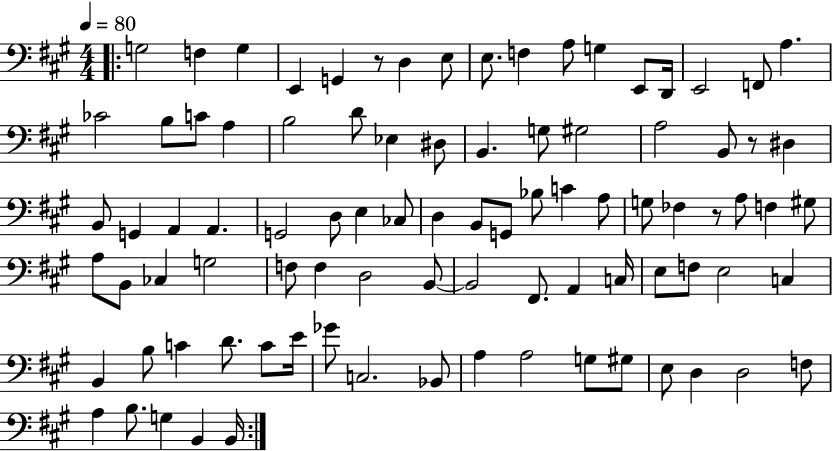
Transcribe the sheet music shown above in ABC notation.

X:1
T:
M:4/4
L:1/8
Q:1/4=80
K:A clef=bass
|: =G,4 =F,2 =G,2 | E,,2 =G,,2 z D,2 E, | E,3/2 =F,2 A, =G,2 E,, D,,/2 | E,,4 =F,, A,3 |
_C4 B, =C A,2 | B,4 D _E,2 ^D, | B,,3 =G, ^G,4 | A,4 B,, z ^D,2 |
B,, =G,,2 A,,2 A,,3 | =G,,4 D, E,2 _C, | D,2 B,, =G,, _B, =C2 A, | =G, _F,2 z A, =F,2 ^G, |
A, B,, _C,2 =G,4 | =F, =F,2 D,4 B,,- | B,,4 F,,3/2 A,,2 =C,/2 | E, =F, E,4 =C,2 |
B,,2 B, =C2 D3/2 =C E/2 | _G =C,6 _B,, | A,2 A,4 =G, ^G, | E, D,2 D,4 =F, |
A,2 B,3/2 =G,2 B,,2 B,,/2 :|